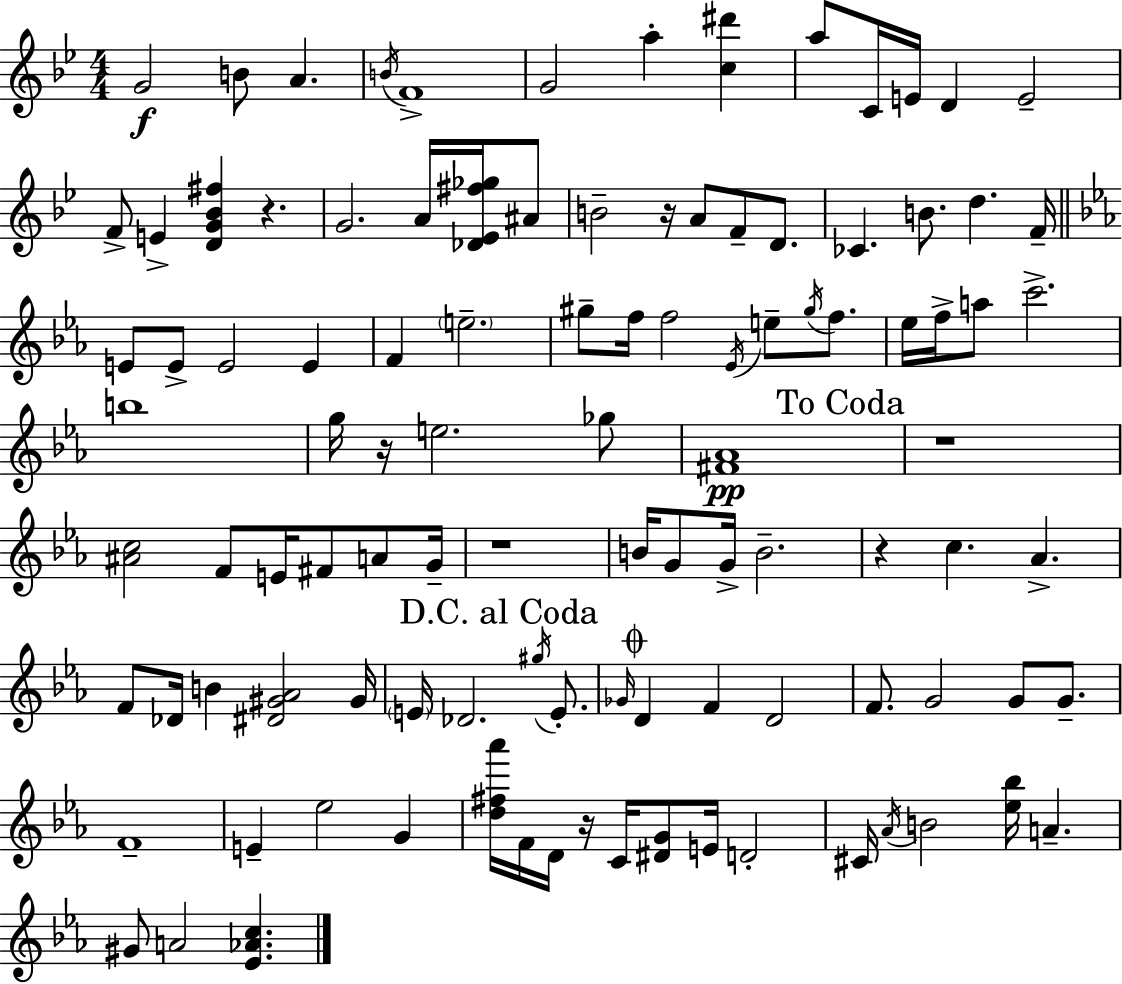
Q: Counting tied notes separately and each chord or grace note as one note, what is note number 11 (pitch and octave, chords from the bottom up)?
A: E4